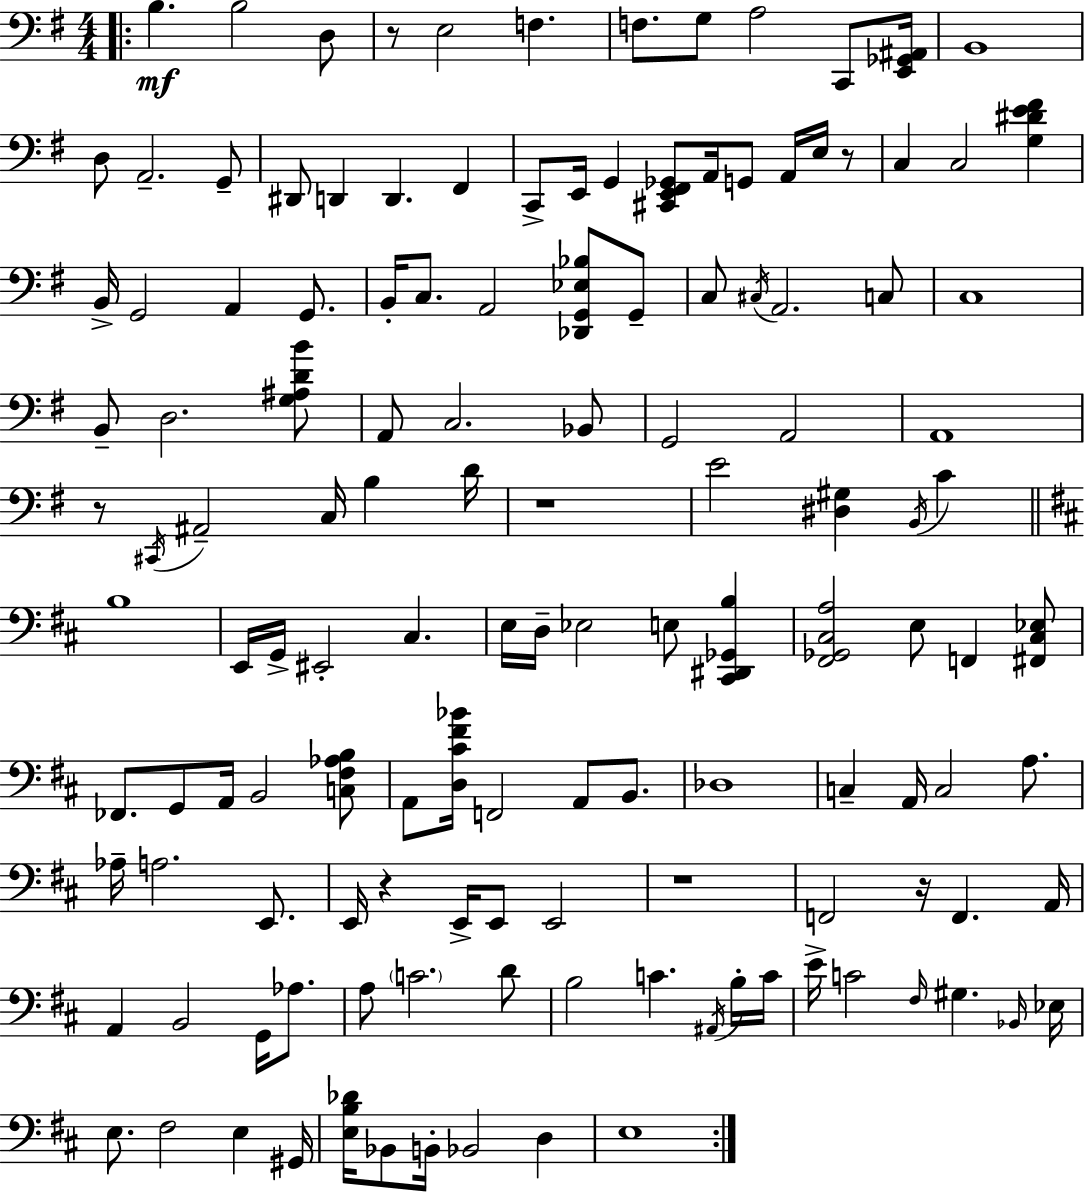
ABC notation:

X:1
T:
M:4/4
L:1/8
K:Em clef=bass
|: !mf!B,3 B,4 D, | z E,4 =F,3 | =F,3/2 G, A,4 C,, [E,,_G,,^A,,]/2 | B,,8 |
D, !tenuto!A,,6 !tenuto!G,, | ^D,, =D,,2 =D,,3 F,,2 | !accent!C,, E,,/2 G,,2 [^C,,E,,F,,_G,,] A,,/2 =G,, A,,/2 E,/2 z | C,2 C,4 [G,^DEF]2 |
!accent!B,,/2 G,,4 A,,2 G,,3/2 | .B,,/2 C,3/2 A,,4 [_D,,G,,_E,_B,] !tenuto!G,, | C, {/^C,/2} A,,6 =C, | C,8 |
!tenuto!B,, D,6 [G,^A,DB] | A,, C,6 _B,, | G,,4 A,,4 | A,,8 |
z {/^C,,/2} !tenuto!^A,,4 =C,/2 B,2 D/2 | z8 | E4 [^D,^G,]2 {/B,,/2} C2 ||
K:D clef=bass
B,8 | E,,/2 !accent!G,,/2 .^E,,4 C,3 | E,/2 !tenuto!D,/2 _E,4 =E, [C,,^D,,_G,,B,]2 | [F,,_G,,C,A,]4 E, =F,,2 [^F,,C,_E,] |
_F,,3/2 G,, A,,/2 B,,4 [=C,^F,_A,B,] | A,, [D,CF_B]/2 =F,,4 A,, =B,,3/2 | _D,8 | !tenuto!=C,2 A,,/2 =C,4 A,3/2 |
!tenuto!_A,/2 =A,6 E,,3/2 | E,,/2 z2 !accent!E,,/2 E,, E,,4 | z8 | =F,,4 z/2 =F,,3 A,,/2 |
A,,2 B,,4 G,,/2 _A,3/2 | A, =C6 D | B,4 =C3 {/^A,,/2} .B,/2 =C/2 | !accent!E/2 =C4 {F,/2} ^G,3 {_B,,/2} _E,/2 |
E,3/2 F,4 E,2 ^G,,/2 | [E,B,_D]/2 _B,, .=B,,/2 _B,,4 =D,2 | E,8 :|